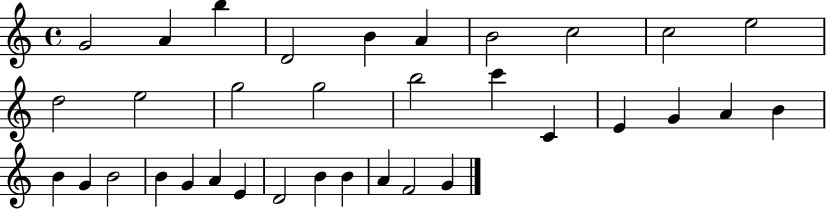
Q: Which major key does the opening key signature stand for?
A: C major